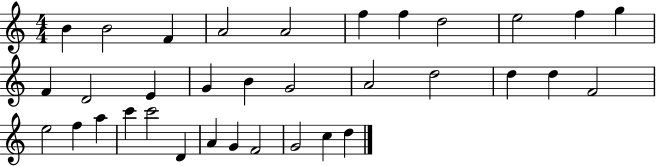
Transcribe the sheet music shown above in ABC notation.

X:1
T:
M:4/4
L:1/8
K:C
B2 B4 F2 | A4 A4 | f2 f2 d4 | e4 f2 g2 |
F2 D4 E2 | G2 B2 G4 | A4 d4 | d2 d2 F4 |
e4 f2 a2 | c'2 c'4 D2 | A2 G2 F4 | G4 c2 d2 |]